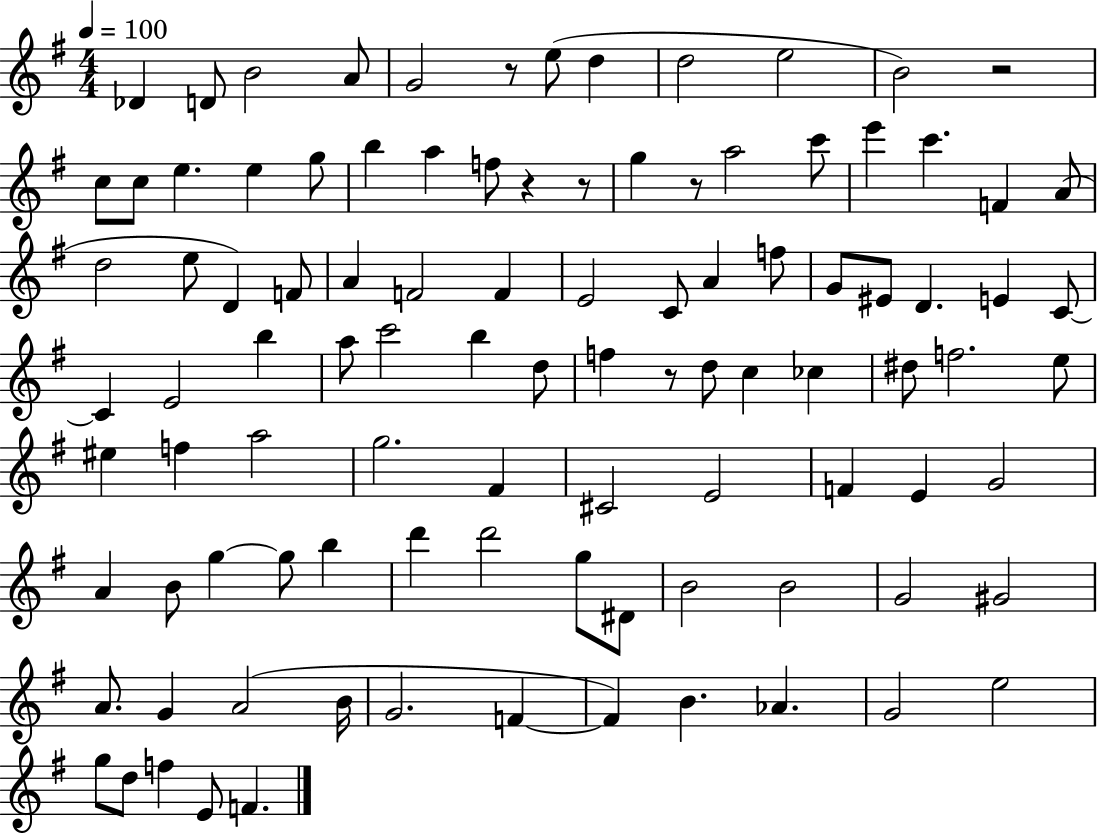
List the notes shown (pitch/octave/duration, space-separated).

Db4/q D4/e B4/h A4/e G4/h R/e E5/e D5/q D5/h E5/h B4/h R/h C5/e C5/e E5/q. E5/q G5/e B5/q A5/q F5/e R/q R/e G5/q R/e A5/h C6/e E6/q C6/q. F4/q A4/e D5/h E5/e D4/q F4/e A4/q F4/h F4/q E4/h C4/e A4/q F5/e G4/e E#4/e D4/q. E4/q C4/e C4/q E4/h B5/q A5/e C6/h B5/q D5/e F5/q R/e D5/e C5/q Cb5/q D#5/e F5/h. E5/e E#5/q F5/q A5/h G5/h. F#4/q C#4/h E4/h F4/q E4/q G4/h A4/q B4/e G5/q G5/e B5/q D6/q D6/h G5/e D#4/e B4/h B4/h G4/h G#4/h A4/e. G4/q A4/h B4/s G4/h. F4/q F4/q B4/q. Ab4/q. G4/h E5/h G5/e D5/e F5/q E4/e F4/q.